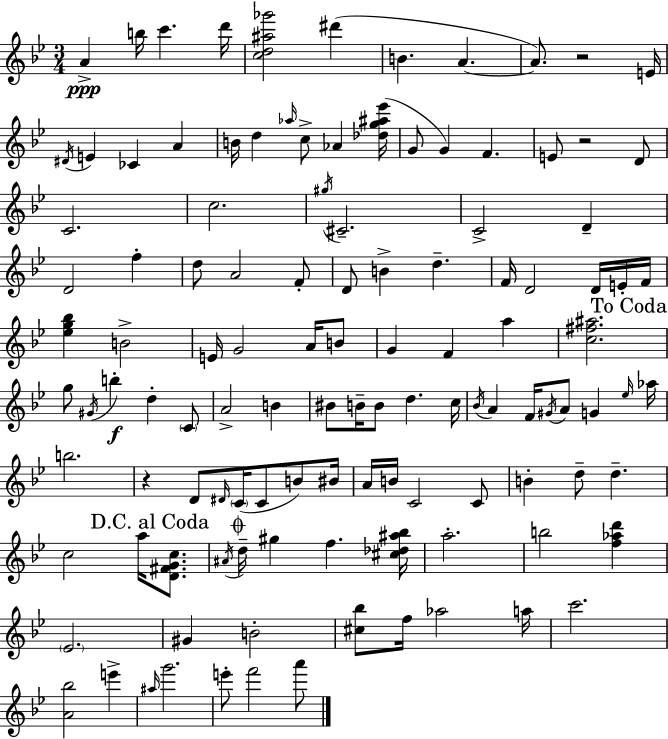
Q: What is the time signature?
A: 3/4